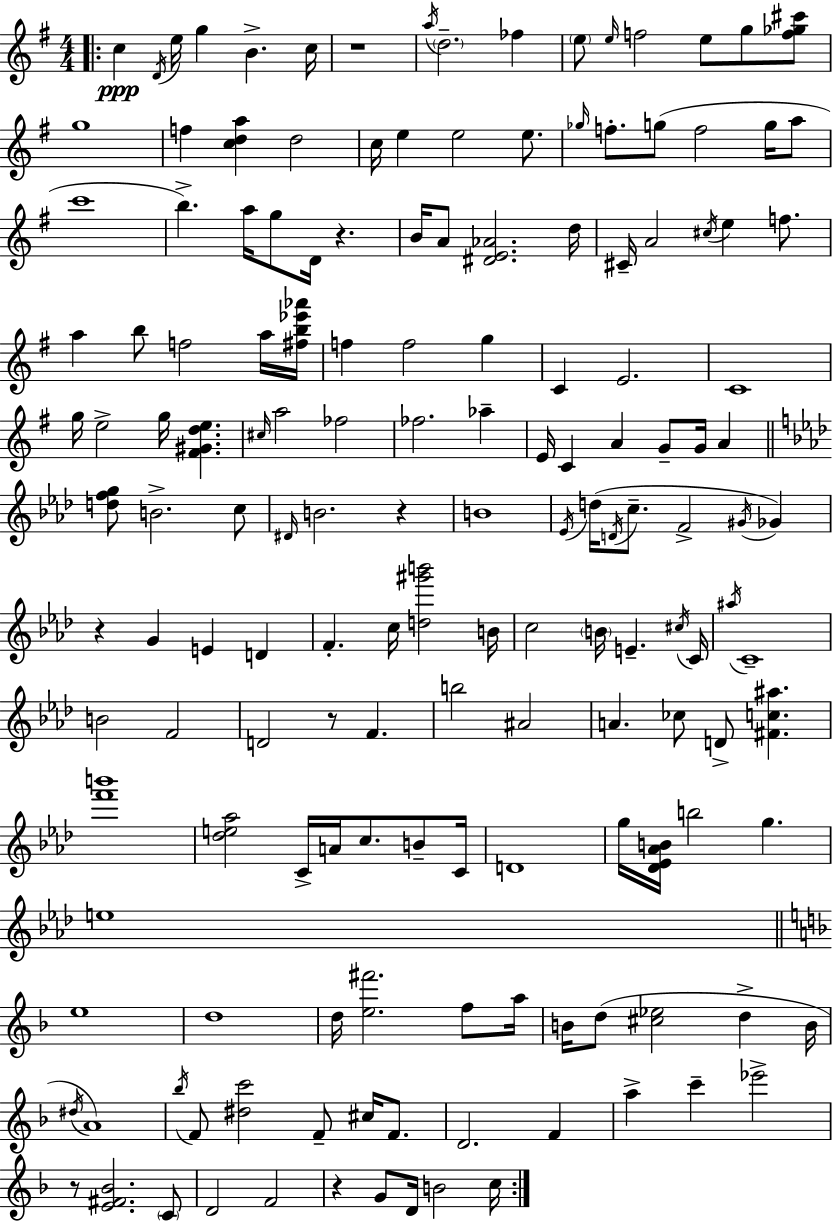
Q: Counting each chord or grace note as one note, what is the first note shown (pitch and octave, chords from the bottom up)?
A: C5